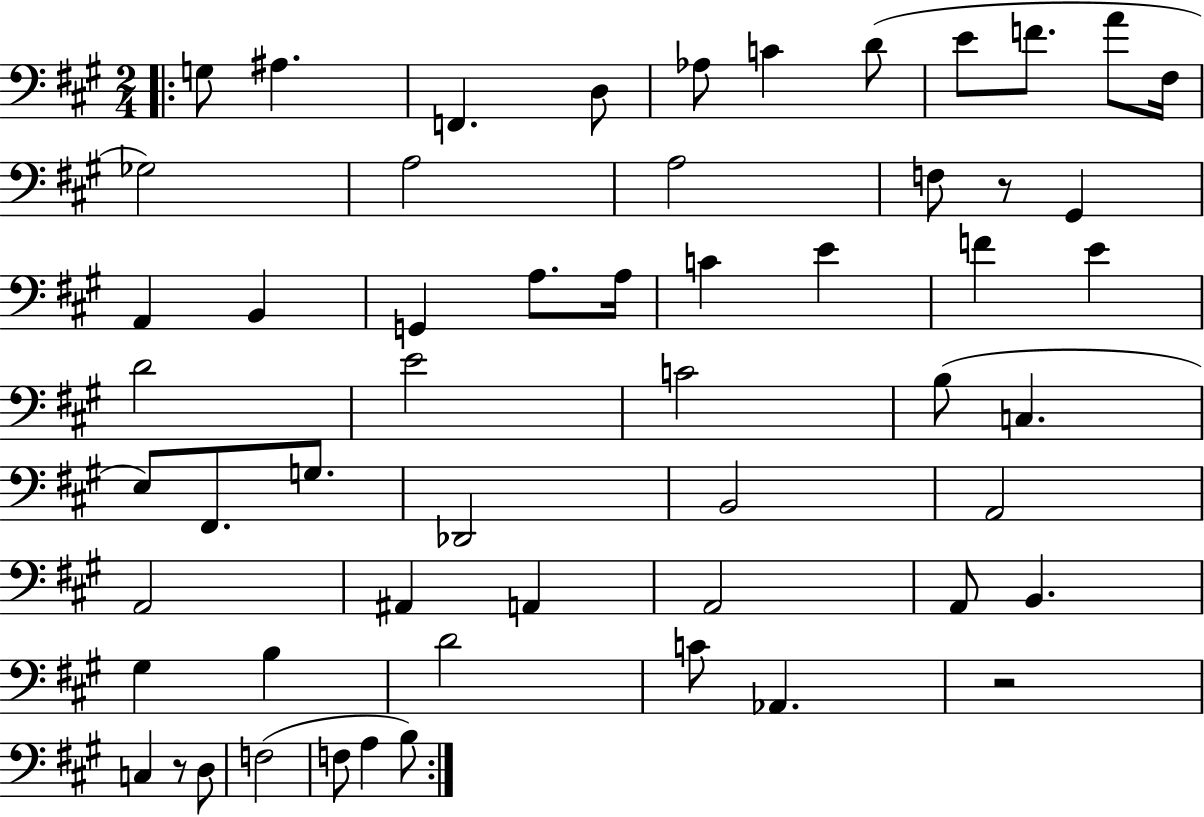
{
  \clef bass
  \numericTimeSignature
  \time 2/4
  \key a \major
  \repeat volta 2 { \bar ".|:" g8 ais4. | f,4. d8 | aes8 c'4 d'8( | e'8 f'8. a'8 fis16 | \break ges2) | a2 | a2 | f8 r8 gis,4 | \break a,4 b,4 | g,4 a8. a16 | c'4 e'4 | f'4 e'4 | \break d'2 | e'2 | c'2 | b8( c4. | \break e8) fis,8. g8. | des,2 | b,2 | a,2 | \break a,2 | ais,4 a,4 | a,2 | a,8 b,4. | \break gis4 b4 | d'2 | c'8 aes,4. | r2 | \break c4 r8 d8 | f2( | f8 a4 b8) | }
}